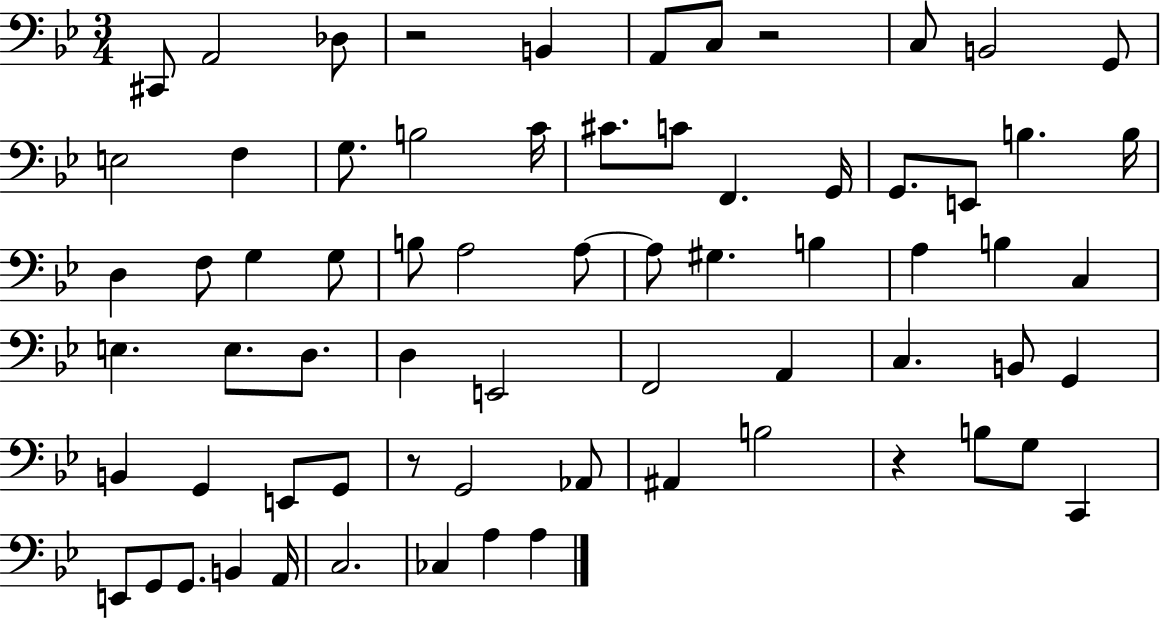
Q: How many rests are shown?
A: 4